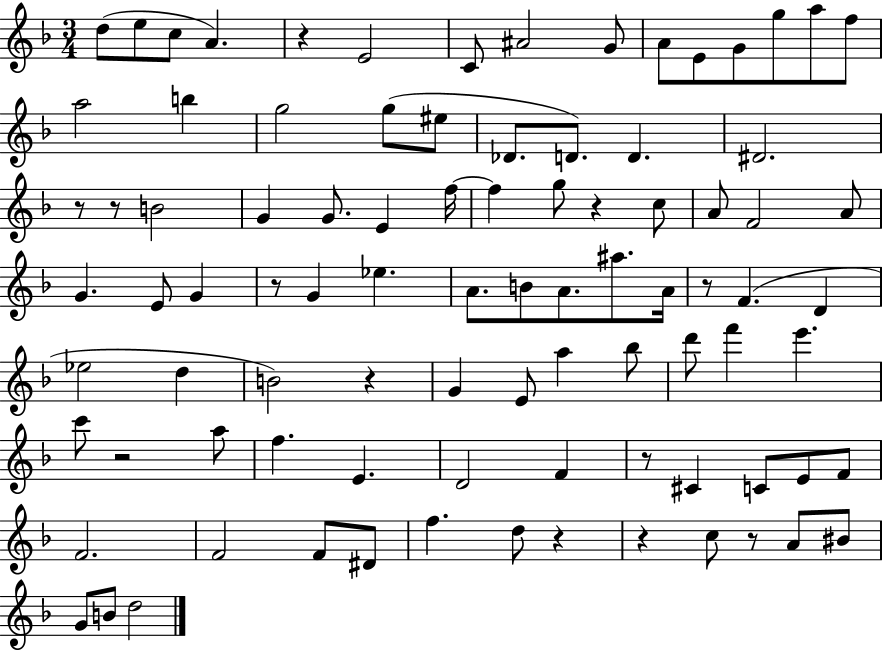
D5/e E5/e C5/e A4/q. R/q E4/h C4/e A#4/h G4/e A4/e E4/e G4/e G5/e A5/e F5/e A5/h B5/q G5/h G5/e E#5/e Db4/e. D4/e. D4/q. D#4/h. R/e R/e B4/h G4/q G4/e. E4/q F5/s F5/q G5/e R/q C5/e A4/e F4/h A4/e G4/q. E4/e G4/q R/e G4/q Eb5/q. A4/e. B4/e A4/e. A#5/e. A4/s R/e F4/q. D4/q Eb5/h D5/q B4/h R/q G4/q E4/e A5/q Bb5/e D6/e F6/q E6/q. C6/e R/h A5/e F5/q. E4/q. D4/h F4/q R/e C#4/q C4/e E4/e F4/e F4/h. F4/h F4/e D#4/e F5/q. D5/e R/q R/q C5/e R/e A4/e B#4/e G4/e B4/e D5/h